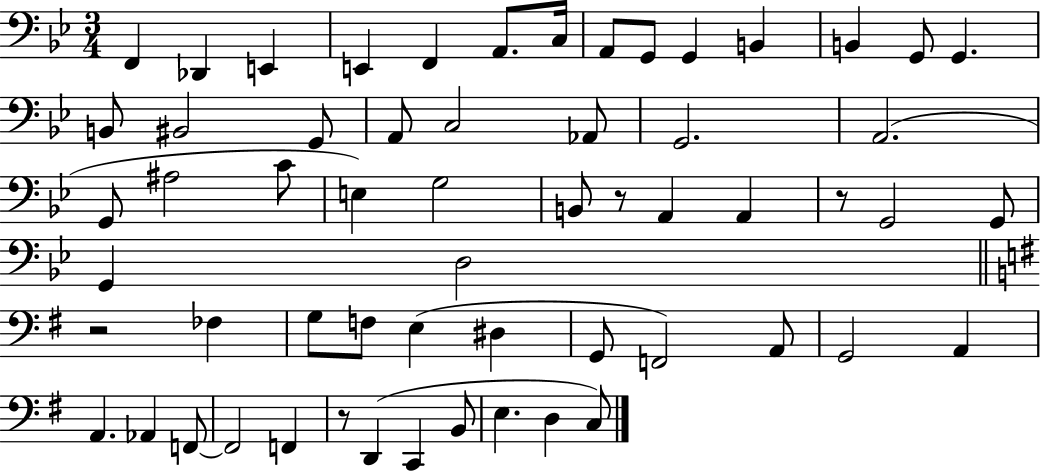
F2/q Db2/q E2/q E2/q F2/q A2/e. C3/s A2/e G2/e G2/q B2/q B2/q G2/e G2/q. B2/e B#2/h G2/e A2/e C3/h Ab2/e G2/h. A2/h. G2/e A#3/h C4/e E3/q G3/h B2/e R/e A2/q A2/q R/e G2/h G2/e G2/q D3/h R/h Fb3/q G3/e F3/e E3/q D#3/q G2/e F2/h A2/e G2/h A2/q A2/q. Ab2/q F2/e F2/h F2/q R/e D2/q C2/q B2/e E3/q. D3/q C3/e